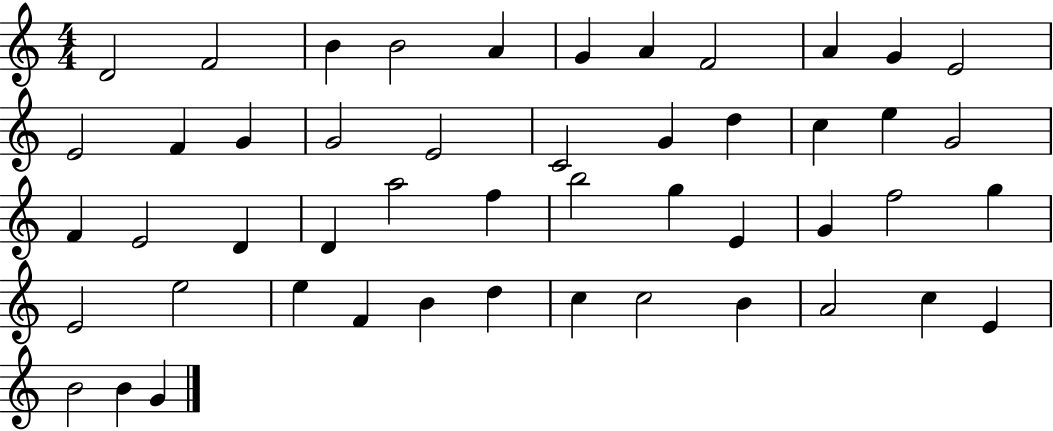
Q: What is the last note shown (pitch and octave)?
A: G4